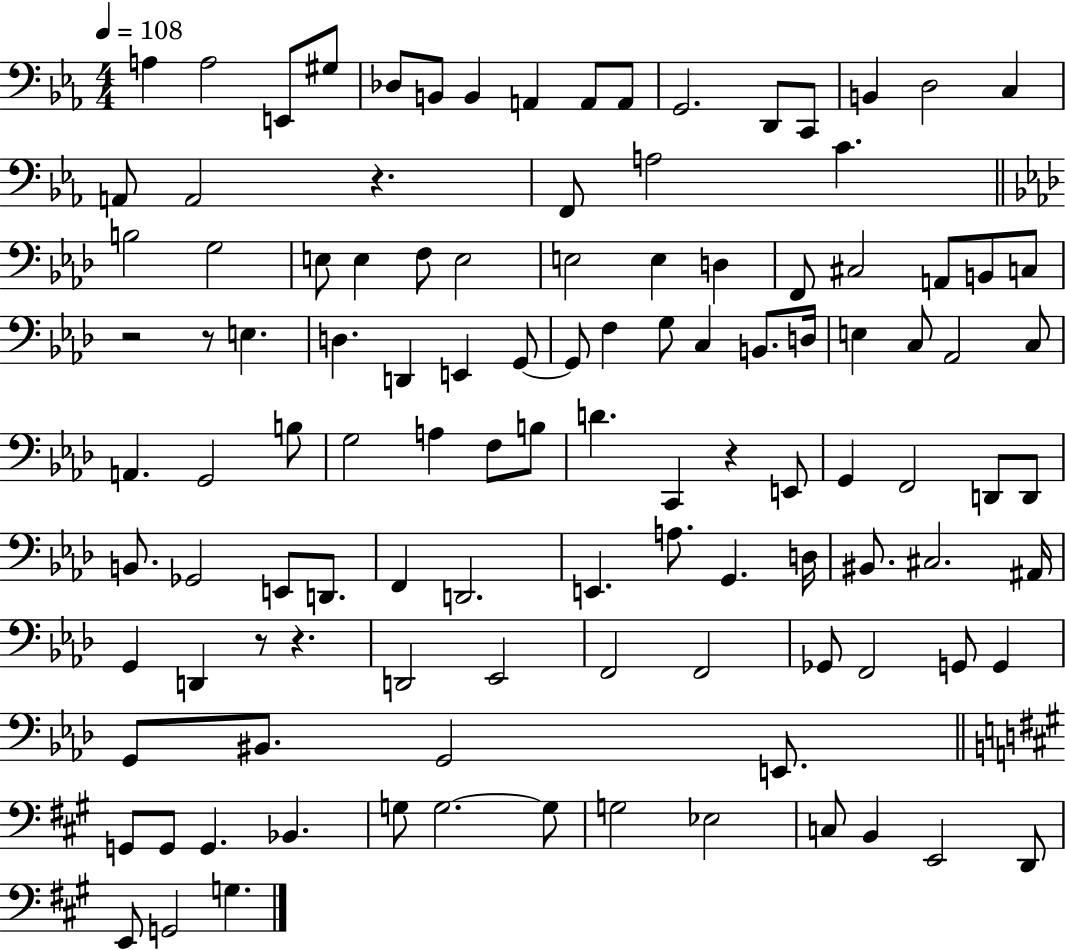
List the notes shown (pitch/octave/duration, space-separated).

A3/q A3/h E2/e G#3/e Db3/e B2/e B2/q A2/q A2/e A2/e G2/h. D2/e C2/e B2/q D3/h C3/q A2/e A2/h R/q. F2/e A3/h C4/q. B3/h G3/h E3/e E3/q F3/e E3/h E3/h E3/q D3/q F2/e C#3/h A2/e B2/e C3/e R/h R/e E3/q. D3/q. D2/q E2/q G2/e G2/e F3/q G3/e C3/q B2/e. D3/s E3/q C3/e Ab2/h C3/e A2/q. G2/h B3/e G3/h A3/q F3/e B3/e D4/q. C2/q R/q E2/e G2/q F2/h D2/e D2/e B2/e. Gb2/h E2/e D2/e. F2/q D2/h. E2/q. A3/e. G2/q. D3/s B#2/e. C#3/h. A#2/s G2/q D2/q R/e R/q. D2/h Eb2/h F2/h F2/h Gb2/e F2/h G2/e G2/q G2/e B#2/e. G2/h E2/e. G2/e G2/e G2/q. Bb2/q. G3/e G3/h. G3/e G3/h Eb3/h C3/e B2/q E2/h D2/e E2/e G2/h G3/q.